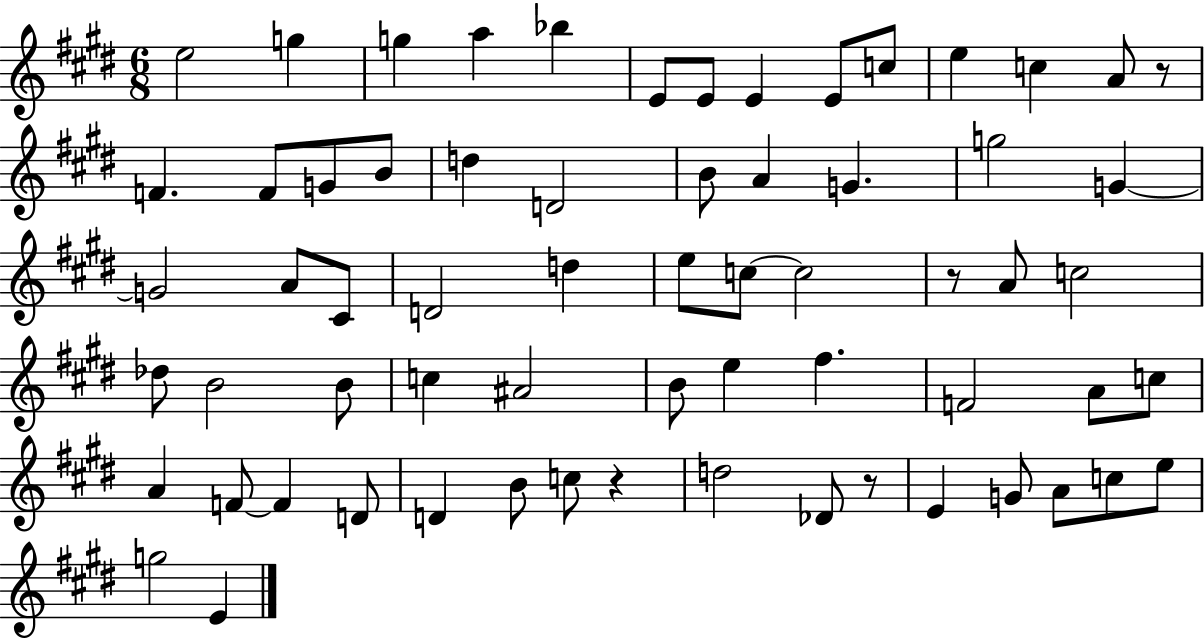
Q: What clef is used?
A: treble